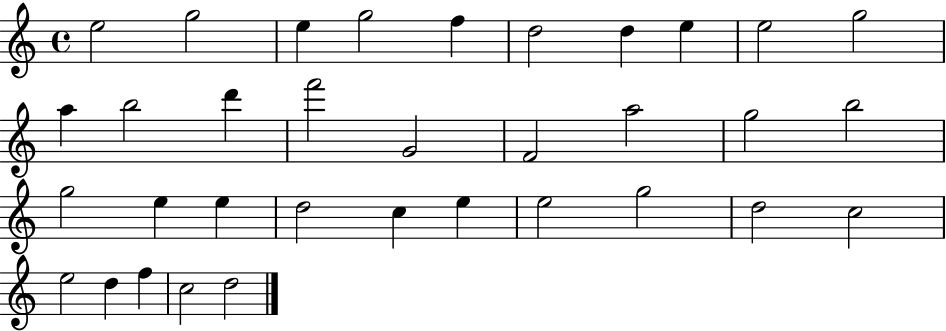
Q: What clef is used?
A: treble